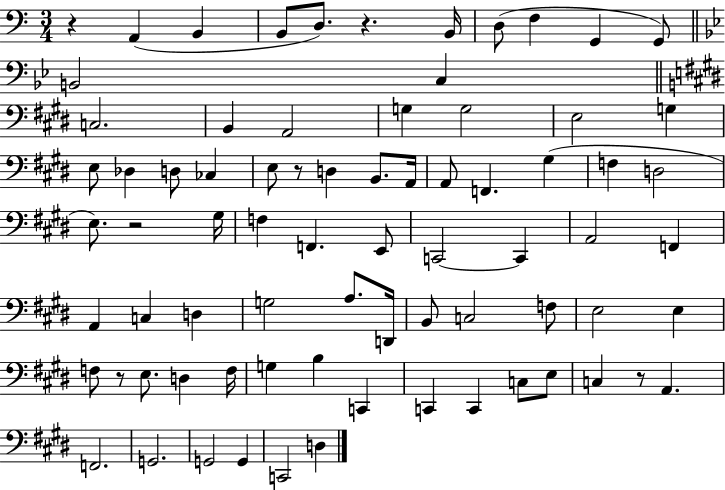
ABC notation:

X:1
T:
M:3/4
L:1/8
K:C clef=bass
z2 (A,,2 B,,2 | B,, D,3/2) z3 B,,/2 | (D, F,2 G,,2 G,,) ||
K:Bb clef=bass
=B,,4 C,2 ||
K:E clef=bass
=C,6 | B,,2 A,,4 | =G,2 =G,4 | E,4 =G,2 |
E, _D,2 =D, _C,2 | E, z =D,2 B,,3/2 A,,/2 | A,, =F,,3 (G,2 | =F,2 =D,4 |
E,3/2) z4 G,/2 | =F,2 =F,,3 E,, | =C,,4- =C,,2 | A,,4 =F,,2 |
A,,2 =C,2 =D,2 | =G,4 A,3/2 =D,,/2 | B,, =C,4 =F, | E,4 E,2 |
=F, z E,3/2 =D,2 =F,/2 | =G,2 B,2 =C,,2 | =C,,2 =C,,2 =C, E, | =C,2 z A,,3 |
=F,,6 | =G,,6 | =G,,4 =G,,2 | =C,,4 =D,2 |]